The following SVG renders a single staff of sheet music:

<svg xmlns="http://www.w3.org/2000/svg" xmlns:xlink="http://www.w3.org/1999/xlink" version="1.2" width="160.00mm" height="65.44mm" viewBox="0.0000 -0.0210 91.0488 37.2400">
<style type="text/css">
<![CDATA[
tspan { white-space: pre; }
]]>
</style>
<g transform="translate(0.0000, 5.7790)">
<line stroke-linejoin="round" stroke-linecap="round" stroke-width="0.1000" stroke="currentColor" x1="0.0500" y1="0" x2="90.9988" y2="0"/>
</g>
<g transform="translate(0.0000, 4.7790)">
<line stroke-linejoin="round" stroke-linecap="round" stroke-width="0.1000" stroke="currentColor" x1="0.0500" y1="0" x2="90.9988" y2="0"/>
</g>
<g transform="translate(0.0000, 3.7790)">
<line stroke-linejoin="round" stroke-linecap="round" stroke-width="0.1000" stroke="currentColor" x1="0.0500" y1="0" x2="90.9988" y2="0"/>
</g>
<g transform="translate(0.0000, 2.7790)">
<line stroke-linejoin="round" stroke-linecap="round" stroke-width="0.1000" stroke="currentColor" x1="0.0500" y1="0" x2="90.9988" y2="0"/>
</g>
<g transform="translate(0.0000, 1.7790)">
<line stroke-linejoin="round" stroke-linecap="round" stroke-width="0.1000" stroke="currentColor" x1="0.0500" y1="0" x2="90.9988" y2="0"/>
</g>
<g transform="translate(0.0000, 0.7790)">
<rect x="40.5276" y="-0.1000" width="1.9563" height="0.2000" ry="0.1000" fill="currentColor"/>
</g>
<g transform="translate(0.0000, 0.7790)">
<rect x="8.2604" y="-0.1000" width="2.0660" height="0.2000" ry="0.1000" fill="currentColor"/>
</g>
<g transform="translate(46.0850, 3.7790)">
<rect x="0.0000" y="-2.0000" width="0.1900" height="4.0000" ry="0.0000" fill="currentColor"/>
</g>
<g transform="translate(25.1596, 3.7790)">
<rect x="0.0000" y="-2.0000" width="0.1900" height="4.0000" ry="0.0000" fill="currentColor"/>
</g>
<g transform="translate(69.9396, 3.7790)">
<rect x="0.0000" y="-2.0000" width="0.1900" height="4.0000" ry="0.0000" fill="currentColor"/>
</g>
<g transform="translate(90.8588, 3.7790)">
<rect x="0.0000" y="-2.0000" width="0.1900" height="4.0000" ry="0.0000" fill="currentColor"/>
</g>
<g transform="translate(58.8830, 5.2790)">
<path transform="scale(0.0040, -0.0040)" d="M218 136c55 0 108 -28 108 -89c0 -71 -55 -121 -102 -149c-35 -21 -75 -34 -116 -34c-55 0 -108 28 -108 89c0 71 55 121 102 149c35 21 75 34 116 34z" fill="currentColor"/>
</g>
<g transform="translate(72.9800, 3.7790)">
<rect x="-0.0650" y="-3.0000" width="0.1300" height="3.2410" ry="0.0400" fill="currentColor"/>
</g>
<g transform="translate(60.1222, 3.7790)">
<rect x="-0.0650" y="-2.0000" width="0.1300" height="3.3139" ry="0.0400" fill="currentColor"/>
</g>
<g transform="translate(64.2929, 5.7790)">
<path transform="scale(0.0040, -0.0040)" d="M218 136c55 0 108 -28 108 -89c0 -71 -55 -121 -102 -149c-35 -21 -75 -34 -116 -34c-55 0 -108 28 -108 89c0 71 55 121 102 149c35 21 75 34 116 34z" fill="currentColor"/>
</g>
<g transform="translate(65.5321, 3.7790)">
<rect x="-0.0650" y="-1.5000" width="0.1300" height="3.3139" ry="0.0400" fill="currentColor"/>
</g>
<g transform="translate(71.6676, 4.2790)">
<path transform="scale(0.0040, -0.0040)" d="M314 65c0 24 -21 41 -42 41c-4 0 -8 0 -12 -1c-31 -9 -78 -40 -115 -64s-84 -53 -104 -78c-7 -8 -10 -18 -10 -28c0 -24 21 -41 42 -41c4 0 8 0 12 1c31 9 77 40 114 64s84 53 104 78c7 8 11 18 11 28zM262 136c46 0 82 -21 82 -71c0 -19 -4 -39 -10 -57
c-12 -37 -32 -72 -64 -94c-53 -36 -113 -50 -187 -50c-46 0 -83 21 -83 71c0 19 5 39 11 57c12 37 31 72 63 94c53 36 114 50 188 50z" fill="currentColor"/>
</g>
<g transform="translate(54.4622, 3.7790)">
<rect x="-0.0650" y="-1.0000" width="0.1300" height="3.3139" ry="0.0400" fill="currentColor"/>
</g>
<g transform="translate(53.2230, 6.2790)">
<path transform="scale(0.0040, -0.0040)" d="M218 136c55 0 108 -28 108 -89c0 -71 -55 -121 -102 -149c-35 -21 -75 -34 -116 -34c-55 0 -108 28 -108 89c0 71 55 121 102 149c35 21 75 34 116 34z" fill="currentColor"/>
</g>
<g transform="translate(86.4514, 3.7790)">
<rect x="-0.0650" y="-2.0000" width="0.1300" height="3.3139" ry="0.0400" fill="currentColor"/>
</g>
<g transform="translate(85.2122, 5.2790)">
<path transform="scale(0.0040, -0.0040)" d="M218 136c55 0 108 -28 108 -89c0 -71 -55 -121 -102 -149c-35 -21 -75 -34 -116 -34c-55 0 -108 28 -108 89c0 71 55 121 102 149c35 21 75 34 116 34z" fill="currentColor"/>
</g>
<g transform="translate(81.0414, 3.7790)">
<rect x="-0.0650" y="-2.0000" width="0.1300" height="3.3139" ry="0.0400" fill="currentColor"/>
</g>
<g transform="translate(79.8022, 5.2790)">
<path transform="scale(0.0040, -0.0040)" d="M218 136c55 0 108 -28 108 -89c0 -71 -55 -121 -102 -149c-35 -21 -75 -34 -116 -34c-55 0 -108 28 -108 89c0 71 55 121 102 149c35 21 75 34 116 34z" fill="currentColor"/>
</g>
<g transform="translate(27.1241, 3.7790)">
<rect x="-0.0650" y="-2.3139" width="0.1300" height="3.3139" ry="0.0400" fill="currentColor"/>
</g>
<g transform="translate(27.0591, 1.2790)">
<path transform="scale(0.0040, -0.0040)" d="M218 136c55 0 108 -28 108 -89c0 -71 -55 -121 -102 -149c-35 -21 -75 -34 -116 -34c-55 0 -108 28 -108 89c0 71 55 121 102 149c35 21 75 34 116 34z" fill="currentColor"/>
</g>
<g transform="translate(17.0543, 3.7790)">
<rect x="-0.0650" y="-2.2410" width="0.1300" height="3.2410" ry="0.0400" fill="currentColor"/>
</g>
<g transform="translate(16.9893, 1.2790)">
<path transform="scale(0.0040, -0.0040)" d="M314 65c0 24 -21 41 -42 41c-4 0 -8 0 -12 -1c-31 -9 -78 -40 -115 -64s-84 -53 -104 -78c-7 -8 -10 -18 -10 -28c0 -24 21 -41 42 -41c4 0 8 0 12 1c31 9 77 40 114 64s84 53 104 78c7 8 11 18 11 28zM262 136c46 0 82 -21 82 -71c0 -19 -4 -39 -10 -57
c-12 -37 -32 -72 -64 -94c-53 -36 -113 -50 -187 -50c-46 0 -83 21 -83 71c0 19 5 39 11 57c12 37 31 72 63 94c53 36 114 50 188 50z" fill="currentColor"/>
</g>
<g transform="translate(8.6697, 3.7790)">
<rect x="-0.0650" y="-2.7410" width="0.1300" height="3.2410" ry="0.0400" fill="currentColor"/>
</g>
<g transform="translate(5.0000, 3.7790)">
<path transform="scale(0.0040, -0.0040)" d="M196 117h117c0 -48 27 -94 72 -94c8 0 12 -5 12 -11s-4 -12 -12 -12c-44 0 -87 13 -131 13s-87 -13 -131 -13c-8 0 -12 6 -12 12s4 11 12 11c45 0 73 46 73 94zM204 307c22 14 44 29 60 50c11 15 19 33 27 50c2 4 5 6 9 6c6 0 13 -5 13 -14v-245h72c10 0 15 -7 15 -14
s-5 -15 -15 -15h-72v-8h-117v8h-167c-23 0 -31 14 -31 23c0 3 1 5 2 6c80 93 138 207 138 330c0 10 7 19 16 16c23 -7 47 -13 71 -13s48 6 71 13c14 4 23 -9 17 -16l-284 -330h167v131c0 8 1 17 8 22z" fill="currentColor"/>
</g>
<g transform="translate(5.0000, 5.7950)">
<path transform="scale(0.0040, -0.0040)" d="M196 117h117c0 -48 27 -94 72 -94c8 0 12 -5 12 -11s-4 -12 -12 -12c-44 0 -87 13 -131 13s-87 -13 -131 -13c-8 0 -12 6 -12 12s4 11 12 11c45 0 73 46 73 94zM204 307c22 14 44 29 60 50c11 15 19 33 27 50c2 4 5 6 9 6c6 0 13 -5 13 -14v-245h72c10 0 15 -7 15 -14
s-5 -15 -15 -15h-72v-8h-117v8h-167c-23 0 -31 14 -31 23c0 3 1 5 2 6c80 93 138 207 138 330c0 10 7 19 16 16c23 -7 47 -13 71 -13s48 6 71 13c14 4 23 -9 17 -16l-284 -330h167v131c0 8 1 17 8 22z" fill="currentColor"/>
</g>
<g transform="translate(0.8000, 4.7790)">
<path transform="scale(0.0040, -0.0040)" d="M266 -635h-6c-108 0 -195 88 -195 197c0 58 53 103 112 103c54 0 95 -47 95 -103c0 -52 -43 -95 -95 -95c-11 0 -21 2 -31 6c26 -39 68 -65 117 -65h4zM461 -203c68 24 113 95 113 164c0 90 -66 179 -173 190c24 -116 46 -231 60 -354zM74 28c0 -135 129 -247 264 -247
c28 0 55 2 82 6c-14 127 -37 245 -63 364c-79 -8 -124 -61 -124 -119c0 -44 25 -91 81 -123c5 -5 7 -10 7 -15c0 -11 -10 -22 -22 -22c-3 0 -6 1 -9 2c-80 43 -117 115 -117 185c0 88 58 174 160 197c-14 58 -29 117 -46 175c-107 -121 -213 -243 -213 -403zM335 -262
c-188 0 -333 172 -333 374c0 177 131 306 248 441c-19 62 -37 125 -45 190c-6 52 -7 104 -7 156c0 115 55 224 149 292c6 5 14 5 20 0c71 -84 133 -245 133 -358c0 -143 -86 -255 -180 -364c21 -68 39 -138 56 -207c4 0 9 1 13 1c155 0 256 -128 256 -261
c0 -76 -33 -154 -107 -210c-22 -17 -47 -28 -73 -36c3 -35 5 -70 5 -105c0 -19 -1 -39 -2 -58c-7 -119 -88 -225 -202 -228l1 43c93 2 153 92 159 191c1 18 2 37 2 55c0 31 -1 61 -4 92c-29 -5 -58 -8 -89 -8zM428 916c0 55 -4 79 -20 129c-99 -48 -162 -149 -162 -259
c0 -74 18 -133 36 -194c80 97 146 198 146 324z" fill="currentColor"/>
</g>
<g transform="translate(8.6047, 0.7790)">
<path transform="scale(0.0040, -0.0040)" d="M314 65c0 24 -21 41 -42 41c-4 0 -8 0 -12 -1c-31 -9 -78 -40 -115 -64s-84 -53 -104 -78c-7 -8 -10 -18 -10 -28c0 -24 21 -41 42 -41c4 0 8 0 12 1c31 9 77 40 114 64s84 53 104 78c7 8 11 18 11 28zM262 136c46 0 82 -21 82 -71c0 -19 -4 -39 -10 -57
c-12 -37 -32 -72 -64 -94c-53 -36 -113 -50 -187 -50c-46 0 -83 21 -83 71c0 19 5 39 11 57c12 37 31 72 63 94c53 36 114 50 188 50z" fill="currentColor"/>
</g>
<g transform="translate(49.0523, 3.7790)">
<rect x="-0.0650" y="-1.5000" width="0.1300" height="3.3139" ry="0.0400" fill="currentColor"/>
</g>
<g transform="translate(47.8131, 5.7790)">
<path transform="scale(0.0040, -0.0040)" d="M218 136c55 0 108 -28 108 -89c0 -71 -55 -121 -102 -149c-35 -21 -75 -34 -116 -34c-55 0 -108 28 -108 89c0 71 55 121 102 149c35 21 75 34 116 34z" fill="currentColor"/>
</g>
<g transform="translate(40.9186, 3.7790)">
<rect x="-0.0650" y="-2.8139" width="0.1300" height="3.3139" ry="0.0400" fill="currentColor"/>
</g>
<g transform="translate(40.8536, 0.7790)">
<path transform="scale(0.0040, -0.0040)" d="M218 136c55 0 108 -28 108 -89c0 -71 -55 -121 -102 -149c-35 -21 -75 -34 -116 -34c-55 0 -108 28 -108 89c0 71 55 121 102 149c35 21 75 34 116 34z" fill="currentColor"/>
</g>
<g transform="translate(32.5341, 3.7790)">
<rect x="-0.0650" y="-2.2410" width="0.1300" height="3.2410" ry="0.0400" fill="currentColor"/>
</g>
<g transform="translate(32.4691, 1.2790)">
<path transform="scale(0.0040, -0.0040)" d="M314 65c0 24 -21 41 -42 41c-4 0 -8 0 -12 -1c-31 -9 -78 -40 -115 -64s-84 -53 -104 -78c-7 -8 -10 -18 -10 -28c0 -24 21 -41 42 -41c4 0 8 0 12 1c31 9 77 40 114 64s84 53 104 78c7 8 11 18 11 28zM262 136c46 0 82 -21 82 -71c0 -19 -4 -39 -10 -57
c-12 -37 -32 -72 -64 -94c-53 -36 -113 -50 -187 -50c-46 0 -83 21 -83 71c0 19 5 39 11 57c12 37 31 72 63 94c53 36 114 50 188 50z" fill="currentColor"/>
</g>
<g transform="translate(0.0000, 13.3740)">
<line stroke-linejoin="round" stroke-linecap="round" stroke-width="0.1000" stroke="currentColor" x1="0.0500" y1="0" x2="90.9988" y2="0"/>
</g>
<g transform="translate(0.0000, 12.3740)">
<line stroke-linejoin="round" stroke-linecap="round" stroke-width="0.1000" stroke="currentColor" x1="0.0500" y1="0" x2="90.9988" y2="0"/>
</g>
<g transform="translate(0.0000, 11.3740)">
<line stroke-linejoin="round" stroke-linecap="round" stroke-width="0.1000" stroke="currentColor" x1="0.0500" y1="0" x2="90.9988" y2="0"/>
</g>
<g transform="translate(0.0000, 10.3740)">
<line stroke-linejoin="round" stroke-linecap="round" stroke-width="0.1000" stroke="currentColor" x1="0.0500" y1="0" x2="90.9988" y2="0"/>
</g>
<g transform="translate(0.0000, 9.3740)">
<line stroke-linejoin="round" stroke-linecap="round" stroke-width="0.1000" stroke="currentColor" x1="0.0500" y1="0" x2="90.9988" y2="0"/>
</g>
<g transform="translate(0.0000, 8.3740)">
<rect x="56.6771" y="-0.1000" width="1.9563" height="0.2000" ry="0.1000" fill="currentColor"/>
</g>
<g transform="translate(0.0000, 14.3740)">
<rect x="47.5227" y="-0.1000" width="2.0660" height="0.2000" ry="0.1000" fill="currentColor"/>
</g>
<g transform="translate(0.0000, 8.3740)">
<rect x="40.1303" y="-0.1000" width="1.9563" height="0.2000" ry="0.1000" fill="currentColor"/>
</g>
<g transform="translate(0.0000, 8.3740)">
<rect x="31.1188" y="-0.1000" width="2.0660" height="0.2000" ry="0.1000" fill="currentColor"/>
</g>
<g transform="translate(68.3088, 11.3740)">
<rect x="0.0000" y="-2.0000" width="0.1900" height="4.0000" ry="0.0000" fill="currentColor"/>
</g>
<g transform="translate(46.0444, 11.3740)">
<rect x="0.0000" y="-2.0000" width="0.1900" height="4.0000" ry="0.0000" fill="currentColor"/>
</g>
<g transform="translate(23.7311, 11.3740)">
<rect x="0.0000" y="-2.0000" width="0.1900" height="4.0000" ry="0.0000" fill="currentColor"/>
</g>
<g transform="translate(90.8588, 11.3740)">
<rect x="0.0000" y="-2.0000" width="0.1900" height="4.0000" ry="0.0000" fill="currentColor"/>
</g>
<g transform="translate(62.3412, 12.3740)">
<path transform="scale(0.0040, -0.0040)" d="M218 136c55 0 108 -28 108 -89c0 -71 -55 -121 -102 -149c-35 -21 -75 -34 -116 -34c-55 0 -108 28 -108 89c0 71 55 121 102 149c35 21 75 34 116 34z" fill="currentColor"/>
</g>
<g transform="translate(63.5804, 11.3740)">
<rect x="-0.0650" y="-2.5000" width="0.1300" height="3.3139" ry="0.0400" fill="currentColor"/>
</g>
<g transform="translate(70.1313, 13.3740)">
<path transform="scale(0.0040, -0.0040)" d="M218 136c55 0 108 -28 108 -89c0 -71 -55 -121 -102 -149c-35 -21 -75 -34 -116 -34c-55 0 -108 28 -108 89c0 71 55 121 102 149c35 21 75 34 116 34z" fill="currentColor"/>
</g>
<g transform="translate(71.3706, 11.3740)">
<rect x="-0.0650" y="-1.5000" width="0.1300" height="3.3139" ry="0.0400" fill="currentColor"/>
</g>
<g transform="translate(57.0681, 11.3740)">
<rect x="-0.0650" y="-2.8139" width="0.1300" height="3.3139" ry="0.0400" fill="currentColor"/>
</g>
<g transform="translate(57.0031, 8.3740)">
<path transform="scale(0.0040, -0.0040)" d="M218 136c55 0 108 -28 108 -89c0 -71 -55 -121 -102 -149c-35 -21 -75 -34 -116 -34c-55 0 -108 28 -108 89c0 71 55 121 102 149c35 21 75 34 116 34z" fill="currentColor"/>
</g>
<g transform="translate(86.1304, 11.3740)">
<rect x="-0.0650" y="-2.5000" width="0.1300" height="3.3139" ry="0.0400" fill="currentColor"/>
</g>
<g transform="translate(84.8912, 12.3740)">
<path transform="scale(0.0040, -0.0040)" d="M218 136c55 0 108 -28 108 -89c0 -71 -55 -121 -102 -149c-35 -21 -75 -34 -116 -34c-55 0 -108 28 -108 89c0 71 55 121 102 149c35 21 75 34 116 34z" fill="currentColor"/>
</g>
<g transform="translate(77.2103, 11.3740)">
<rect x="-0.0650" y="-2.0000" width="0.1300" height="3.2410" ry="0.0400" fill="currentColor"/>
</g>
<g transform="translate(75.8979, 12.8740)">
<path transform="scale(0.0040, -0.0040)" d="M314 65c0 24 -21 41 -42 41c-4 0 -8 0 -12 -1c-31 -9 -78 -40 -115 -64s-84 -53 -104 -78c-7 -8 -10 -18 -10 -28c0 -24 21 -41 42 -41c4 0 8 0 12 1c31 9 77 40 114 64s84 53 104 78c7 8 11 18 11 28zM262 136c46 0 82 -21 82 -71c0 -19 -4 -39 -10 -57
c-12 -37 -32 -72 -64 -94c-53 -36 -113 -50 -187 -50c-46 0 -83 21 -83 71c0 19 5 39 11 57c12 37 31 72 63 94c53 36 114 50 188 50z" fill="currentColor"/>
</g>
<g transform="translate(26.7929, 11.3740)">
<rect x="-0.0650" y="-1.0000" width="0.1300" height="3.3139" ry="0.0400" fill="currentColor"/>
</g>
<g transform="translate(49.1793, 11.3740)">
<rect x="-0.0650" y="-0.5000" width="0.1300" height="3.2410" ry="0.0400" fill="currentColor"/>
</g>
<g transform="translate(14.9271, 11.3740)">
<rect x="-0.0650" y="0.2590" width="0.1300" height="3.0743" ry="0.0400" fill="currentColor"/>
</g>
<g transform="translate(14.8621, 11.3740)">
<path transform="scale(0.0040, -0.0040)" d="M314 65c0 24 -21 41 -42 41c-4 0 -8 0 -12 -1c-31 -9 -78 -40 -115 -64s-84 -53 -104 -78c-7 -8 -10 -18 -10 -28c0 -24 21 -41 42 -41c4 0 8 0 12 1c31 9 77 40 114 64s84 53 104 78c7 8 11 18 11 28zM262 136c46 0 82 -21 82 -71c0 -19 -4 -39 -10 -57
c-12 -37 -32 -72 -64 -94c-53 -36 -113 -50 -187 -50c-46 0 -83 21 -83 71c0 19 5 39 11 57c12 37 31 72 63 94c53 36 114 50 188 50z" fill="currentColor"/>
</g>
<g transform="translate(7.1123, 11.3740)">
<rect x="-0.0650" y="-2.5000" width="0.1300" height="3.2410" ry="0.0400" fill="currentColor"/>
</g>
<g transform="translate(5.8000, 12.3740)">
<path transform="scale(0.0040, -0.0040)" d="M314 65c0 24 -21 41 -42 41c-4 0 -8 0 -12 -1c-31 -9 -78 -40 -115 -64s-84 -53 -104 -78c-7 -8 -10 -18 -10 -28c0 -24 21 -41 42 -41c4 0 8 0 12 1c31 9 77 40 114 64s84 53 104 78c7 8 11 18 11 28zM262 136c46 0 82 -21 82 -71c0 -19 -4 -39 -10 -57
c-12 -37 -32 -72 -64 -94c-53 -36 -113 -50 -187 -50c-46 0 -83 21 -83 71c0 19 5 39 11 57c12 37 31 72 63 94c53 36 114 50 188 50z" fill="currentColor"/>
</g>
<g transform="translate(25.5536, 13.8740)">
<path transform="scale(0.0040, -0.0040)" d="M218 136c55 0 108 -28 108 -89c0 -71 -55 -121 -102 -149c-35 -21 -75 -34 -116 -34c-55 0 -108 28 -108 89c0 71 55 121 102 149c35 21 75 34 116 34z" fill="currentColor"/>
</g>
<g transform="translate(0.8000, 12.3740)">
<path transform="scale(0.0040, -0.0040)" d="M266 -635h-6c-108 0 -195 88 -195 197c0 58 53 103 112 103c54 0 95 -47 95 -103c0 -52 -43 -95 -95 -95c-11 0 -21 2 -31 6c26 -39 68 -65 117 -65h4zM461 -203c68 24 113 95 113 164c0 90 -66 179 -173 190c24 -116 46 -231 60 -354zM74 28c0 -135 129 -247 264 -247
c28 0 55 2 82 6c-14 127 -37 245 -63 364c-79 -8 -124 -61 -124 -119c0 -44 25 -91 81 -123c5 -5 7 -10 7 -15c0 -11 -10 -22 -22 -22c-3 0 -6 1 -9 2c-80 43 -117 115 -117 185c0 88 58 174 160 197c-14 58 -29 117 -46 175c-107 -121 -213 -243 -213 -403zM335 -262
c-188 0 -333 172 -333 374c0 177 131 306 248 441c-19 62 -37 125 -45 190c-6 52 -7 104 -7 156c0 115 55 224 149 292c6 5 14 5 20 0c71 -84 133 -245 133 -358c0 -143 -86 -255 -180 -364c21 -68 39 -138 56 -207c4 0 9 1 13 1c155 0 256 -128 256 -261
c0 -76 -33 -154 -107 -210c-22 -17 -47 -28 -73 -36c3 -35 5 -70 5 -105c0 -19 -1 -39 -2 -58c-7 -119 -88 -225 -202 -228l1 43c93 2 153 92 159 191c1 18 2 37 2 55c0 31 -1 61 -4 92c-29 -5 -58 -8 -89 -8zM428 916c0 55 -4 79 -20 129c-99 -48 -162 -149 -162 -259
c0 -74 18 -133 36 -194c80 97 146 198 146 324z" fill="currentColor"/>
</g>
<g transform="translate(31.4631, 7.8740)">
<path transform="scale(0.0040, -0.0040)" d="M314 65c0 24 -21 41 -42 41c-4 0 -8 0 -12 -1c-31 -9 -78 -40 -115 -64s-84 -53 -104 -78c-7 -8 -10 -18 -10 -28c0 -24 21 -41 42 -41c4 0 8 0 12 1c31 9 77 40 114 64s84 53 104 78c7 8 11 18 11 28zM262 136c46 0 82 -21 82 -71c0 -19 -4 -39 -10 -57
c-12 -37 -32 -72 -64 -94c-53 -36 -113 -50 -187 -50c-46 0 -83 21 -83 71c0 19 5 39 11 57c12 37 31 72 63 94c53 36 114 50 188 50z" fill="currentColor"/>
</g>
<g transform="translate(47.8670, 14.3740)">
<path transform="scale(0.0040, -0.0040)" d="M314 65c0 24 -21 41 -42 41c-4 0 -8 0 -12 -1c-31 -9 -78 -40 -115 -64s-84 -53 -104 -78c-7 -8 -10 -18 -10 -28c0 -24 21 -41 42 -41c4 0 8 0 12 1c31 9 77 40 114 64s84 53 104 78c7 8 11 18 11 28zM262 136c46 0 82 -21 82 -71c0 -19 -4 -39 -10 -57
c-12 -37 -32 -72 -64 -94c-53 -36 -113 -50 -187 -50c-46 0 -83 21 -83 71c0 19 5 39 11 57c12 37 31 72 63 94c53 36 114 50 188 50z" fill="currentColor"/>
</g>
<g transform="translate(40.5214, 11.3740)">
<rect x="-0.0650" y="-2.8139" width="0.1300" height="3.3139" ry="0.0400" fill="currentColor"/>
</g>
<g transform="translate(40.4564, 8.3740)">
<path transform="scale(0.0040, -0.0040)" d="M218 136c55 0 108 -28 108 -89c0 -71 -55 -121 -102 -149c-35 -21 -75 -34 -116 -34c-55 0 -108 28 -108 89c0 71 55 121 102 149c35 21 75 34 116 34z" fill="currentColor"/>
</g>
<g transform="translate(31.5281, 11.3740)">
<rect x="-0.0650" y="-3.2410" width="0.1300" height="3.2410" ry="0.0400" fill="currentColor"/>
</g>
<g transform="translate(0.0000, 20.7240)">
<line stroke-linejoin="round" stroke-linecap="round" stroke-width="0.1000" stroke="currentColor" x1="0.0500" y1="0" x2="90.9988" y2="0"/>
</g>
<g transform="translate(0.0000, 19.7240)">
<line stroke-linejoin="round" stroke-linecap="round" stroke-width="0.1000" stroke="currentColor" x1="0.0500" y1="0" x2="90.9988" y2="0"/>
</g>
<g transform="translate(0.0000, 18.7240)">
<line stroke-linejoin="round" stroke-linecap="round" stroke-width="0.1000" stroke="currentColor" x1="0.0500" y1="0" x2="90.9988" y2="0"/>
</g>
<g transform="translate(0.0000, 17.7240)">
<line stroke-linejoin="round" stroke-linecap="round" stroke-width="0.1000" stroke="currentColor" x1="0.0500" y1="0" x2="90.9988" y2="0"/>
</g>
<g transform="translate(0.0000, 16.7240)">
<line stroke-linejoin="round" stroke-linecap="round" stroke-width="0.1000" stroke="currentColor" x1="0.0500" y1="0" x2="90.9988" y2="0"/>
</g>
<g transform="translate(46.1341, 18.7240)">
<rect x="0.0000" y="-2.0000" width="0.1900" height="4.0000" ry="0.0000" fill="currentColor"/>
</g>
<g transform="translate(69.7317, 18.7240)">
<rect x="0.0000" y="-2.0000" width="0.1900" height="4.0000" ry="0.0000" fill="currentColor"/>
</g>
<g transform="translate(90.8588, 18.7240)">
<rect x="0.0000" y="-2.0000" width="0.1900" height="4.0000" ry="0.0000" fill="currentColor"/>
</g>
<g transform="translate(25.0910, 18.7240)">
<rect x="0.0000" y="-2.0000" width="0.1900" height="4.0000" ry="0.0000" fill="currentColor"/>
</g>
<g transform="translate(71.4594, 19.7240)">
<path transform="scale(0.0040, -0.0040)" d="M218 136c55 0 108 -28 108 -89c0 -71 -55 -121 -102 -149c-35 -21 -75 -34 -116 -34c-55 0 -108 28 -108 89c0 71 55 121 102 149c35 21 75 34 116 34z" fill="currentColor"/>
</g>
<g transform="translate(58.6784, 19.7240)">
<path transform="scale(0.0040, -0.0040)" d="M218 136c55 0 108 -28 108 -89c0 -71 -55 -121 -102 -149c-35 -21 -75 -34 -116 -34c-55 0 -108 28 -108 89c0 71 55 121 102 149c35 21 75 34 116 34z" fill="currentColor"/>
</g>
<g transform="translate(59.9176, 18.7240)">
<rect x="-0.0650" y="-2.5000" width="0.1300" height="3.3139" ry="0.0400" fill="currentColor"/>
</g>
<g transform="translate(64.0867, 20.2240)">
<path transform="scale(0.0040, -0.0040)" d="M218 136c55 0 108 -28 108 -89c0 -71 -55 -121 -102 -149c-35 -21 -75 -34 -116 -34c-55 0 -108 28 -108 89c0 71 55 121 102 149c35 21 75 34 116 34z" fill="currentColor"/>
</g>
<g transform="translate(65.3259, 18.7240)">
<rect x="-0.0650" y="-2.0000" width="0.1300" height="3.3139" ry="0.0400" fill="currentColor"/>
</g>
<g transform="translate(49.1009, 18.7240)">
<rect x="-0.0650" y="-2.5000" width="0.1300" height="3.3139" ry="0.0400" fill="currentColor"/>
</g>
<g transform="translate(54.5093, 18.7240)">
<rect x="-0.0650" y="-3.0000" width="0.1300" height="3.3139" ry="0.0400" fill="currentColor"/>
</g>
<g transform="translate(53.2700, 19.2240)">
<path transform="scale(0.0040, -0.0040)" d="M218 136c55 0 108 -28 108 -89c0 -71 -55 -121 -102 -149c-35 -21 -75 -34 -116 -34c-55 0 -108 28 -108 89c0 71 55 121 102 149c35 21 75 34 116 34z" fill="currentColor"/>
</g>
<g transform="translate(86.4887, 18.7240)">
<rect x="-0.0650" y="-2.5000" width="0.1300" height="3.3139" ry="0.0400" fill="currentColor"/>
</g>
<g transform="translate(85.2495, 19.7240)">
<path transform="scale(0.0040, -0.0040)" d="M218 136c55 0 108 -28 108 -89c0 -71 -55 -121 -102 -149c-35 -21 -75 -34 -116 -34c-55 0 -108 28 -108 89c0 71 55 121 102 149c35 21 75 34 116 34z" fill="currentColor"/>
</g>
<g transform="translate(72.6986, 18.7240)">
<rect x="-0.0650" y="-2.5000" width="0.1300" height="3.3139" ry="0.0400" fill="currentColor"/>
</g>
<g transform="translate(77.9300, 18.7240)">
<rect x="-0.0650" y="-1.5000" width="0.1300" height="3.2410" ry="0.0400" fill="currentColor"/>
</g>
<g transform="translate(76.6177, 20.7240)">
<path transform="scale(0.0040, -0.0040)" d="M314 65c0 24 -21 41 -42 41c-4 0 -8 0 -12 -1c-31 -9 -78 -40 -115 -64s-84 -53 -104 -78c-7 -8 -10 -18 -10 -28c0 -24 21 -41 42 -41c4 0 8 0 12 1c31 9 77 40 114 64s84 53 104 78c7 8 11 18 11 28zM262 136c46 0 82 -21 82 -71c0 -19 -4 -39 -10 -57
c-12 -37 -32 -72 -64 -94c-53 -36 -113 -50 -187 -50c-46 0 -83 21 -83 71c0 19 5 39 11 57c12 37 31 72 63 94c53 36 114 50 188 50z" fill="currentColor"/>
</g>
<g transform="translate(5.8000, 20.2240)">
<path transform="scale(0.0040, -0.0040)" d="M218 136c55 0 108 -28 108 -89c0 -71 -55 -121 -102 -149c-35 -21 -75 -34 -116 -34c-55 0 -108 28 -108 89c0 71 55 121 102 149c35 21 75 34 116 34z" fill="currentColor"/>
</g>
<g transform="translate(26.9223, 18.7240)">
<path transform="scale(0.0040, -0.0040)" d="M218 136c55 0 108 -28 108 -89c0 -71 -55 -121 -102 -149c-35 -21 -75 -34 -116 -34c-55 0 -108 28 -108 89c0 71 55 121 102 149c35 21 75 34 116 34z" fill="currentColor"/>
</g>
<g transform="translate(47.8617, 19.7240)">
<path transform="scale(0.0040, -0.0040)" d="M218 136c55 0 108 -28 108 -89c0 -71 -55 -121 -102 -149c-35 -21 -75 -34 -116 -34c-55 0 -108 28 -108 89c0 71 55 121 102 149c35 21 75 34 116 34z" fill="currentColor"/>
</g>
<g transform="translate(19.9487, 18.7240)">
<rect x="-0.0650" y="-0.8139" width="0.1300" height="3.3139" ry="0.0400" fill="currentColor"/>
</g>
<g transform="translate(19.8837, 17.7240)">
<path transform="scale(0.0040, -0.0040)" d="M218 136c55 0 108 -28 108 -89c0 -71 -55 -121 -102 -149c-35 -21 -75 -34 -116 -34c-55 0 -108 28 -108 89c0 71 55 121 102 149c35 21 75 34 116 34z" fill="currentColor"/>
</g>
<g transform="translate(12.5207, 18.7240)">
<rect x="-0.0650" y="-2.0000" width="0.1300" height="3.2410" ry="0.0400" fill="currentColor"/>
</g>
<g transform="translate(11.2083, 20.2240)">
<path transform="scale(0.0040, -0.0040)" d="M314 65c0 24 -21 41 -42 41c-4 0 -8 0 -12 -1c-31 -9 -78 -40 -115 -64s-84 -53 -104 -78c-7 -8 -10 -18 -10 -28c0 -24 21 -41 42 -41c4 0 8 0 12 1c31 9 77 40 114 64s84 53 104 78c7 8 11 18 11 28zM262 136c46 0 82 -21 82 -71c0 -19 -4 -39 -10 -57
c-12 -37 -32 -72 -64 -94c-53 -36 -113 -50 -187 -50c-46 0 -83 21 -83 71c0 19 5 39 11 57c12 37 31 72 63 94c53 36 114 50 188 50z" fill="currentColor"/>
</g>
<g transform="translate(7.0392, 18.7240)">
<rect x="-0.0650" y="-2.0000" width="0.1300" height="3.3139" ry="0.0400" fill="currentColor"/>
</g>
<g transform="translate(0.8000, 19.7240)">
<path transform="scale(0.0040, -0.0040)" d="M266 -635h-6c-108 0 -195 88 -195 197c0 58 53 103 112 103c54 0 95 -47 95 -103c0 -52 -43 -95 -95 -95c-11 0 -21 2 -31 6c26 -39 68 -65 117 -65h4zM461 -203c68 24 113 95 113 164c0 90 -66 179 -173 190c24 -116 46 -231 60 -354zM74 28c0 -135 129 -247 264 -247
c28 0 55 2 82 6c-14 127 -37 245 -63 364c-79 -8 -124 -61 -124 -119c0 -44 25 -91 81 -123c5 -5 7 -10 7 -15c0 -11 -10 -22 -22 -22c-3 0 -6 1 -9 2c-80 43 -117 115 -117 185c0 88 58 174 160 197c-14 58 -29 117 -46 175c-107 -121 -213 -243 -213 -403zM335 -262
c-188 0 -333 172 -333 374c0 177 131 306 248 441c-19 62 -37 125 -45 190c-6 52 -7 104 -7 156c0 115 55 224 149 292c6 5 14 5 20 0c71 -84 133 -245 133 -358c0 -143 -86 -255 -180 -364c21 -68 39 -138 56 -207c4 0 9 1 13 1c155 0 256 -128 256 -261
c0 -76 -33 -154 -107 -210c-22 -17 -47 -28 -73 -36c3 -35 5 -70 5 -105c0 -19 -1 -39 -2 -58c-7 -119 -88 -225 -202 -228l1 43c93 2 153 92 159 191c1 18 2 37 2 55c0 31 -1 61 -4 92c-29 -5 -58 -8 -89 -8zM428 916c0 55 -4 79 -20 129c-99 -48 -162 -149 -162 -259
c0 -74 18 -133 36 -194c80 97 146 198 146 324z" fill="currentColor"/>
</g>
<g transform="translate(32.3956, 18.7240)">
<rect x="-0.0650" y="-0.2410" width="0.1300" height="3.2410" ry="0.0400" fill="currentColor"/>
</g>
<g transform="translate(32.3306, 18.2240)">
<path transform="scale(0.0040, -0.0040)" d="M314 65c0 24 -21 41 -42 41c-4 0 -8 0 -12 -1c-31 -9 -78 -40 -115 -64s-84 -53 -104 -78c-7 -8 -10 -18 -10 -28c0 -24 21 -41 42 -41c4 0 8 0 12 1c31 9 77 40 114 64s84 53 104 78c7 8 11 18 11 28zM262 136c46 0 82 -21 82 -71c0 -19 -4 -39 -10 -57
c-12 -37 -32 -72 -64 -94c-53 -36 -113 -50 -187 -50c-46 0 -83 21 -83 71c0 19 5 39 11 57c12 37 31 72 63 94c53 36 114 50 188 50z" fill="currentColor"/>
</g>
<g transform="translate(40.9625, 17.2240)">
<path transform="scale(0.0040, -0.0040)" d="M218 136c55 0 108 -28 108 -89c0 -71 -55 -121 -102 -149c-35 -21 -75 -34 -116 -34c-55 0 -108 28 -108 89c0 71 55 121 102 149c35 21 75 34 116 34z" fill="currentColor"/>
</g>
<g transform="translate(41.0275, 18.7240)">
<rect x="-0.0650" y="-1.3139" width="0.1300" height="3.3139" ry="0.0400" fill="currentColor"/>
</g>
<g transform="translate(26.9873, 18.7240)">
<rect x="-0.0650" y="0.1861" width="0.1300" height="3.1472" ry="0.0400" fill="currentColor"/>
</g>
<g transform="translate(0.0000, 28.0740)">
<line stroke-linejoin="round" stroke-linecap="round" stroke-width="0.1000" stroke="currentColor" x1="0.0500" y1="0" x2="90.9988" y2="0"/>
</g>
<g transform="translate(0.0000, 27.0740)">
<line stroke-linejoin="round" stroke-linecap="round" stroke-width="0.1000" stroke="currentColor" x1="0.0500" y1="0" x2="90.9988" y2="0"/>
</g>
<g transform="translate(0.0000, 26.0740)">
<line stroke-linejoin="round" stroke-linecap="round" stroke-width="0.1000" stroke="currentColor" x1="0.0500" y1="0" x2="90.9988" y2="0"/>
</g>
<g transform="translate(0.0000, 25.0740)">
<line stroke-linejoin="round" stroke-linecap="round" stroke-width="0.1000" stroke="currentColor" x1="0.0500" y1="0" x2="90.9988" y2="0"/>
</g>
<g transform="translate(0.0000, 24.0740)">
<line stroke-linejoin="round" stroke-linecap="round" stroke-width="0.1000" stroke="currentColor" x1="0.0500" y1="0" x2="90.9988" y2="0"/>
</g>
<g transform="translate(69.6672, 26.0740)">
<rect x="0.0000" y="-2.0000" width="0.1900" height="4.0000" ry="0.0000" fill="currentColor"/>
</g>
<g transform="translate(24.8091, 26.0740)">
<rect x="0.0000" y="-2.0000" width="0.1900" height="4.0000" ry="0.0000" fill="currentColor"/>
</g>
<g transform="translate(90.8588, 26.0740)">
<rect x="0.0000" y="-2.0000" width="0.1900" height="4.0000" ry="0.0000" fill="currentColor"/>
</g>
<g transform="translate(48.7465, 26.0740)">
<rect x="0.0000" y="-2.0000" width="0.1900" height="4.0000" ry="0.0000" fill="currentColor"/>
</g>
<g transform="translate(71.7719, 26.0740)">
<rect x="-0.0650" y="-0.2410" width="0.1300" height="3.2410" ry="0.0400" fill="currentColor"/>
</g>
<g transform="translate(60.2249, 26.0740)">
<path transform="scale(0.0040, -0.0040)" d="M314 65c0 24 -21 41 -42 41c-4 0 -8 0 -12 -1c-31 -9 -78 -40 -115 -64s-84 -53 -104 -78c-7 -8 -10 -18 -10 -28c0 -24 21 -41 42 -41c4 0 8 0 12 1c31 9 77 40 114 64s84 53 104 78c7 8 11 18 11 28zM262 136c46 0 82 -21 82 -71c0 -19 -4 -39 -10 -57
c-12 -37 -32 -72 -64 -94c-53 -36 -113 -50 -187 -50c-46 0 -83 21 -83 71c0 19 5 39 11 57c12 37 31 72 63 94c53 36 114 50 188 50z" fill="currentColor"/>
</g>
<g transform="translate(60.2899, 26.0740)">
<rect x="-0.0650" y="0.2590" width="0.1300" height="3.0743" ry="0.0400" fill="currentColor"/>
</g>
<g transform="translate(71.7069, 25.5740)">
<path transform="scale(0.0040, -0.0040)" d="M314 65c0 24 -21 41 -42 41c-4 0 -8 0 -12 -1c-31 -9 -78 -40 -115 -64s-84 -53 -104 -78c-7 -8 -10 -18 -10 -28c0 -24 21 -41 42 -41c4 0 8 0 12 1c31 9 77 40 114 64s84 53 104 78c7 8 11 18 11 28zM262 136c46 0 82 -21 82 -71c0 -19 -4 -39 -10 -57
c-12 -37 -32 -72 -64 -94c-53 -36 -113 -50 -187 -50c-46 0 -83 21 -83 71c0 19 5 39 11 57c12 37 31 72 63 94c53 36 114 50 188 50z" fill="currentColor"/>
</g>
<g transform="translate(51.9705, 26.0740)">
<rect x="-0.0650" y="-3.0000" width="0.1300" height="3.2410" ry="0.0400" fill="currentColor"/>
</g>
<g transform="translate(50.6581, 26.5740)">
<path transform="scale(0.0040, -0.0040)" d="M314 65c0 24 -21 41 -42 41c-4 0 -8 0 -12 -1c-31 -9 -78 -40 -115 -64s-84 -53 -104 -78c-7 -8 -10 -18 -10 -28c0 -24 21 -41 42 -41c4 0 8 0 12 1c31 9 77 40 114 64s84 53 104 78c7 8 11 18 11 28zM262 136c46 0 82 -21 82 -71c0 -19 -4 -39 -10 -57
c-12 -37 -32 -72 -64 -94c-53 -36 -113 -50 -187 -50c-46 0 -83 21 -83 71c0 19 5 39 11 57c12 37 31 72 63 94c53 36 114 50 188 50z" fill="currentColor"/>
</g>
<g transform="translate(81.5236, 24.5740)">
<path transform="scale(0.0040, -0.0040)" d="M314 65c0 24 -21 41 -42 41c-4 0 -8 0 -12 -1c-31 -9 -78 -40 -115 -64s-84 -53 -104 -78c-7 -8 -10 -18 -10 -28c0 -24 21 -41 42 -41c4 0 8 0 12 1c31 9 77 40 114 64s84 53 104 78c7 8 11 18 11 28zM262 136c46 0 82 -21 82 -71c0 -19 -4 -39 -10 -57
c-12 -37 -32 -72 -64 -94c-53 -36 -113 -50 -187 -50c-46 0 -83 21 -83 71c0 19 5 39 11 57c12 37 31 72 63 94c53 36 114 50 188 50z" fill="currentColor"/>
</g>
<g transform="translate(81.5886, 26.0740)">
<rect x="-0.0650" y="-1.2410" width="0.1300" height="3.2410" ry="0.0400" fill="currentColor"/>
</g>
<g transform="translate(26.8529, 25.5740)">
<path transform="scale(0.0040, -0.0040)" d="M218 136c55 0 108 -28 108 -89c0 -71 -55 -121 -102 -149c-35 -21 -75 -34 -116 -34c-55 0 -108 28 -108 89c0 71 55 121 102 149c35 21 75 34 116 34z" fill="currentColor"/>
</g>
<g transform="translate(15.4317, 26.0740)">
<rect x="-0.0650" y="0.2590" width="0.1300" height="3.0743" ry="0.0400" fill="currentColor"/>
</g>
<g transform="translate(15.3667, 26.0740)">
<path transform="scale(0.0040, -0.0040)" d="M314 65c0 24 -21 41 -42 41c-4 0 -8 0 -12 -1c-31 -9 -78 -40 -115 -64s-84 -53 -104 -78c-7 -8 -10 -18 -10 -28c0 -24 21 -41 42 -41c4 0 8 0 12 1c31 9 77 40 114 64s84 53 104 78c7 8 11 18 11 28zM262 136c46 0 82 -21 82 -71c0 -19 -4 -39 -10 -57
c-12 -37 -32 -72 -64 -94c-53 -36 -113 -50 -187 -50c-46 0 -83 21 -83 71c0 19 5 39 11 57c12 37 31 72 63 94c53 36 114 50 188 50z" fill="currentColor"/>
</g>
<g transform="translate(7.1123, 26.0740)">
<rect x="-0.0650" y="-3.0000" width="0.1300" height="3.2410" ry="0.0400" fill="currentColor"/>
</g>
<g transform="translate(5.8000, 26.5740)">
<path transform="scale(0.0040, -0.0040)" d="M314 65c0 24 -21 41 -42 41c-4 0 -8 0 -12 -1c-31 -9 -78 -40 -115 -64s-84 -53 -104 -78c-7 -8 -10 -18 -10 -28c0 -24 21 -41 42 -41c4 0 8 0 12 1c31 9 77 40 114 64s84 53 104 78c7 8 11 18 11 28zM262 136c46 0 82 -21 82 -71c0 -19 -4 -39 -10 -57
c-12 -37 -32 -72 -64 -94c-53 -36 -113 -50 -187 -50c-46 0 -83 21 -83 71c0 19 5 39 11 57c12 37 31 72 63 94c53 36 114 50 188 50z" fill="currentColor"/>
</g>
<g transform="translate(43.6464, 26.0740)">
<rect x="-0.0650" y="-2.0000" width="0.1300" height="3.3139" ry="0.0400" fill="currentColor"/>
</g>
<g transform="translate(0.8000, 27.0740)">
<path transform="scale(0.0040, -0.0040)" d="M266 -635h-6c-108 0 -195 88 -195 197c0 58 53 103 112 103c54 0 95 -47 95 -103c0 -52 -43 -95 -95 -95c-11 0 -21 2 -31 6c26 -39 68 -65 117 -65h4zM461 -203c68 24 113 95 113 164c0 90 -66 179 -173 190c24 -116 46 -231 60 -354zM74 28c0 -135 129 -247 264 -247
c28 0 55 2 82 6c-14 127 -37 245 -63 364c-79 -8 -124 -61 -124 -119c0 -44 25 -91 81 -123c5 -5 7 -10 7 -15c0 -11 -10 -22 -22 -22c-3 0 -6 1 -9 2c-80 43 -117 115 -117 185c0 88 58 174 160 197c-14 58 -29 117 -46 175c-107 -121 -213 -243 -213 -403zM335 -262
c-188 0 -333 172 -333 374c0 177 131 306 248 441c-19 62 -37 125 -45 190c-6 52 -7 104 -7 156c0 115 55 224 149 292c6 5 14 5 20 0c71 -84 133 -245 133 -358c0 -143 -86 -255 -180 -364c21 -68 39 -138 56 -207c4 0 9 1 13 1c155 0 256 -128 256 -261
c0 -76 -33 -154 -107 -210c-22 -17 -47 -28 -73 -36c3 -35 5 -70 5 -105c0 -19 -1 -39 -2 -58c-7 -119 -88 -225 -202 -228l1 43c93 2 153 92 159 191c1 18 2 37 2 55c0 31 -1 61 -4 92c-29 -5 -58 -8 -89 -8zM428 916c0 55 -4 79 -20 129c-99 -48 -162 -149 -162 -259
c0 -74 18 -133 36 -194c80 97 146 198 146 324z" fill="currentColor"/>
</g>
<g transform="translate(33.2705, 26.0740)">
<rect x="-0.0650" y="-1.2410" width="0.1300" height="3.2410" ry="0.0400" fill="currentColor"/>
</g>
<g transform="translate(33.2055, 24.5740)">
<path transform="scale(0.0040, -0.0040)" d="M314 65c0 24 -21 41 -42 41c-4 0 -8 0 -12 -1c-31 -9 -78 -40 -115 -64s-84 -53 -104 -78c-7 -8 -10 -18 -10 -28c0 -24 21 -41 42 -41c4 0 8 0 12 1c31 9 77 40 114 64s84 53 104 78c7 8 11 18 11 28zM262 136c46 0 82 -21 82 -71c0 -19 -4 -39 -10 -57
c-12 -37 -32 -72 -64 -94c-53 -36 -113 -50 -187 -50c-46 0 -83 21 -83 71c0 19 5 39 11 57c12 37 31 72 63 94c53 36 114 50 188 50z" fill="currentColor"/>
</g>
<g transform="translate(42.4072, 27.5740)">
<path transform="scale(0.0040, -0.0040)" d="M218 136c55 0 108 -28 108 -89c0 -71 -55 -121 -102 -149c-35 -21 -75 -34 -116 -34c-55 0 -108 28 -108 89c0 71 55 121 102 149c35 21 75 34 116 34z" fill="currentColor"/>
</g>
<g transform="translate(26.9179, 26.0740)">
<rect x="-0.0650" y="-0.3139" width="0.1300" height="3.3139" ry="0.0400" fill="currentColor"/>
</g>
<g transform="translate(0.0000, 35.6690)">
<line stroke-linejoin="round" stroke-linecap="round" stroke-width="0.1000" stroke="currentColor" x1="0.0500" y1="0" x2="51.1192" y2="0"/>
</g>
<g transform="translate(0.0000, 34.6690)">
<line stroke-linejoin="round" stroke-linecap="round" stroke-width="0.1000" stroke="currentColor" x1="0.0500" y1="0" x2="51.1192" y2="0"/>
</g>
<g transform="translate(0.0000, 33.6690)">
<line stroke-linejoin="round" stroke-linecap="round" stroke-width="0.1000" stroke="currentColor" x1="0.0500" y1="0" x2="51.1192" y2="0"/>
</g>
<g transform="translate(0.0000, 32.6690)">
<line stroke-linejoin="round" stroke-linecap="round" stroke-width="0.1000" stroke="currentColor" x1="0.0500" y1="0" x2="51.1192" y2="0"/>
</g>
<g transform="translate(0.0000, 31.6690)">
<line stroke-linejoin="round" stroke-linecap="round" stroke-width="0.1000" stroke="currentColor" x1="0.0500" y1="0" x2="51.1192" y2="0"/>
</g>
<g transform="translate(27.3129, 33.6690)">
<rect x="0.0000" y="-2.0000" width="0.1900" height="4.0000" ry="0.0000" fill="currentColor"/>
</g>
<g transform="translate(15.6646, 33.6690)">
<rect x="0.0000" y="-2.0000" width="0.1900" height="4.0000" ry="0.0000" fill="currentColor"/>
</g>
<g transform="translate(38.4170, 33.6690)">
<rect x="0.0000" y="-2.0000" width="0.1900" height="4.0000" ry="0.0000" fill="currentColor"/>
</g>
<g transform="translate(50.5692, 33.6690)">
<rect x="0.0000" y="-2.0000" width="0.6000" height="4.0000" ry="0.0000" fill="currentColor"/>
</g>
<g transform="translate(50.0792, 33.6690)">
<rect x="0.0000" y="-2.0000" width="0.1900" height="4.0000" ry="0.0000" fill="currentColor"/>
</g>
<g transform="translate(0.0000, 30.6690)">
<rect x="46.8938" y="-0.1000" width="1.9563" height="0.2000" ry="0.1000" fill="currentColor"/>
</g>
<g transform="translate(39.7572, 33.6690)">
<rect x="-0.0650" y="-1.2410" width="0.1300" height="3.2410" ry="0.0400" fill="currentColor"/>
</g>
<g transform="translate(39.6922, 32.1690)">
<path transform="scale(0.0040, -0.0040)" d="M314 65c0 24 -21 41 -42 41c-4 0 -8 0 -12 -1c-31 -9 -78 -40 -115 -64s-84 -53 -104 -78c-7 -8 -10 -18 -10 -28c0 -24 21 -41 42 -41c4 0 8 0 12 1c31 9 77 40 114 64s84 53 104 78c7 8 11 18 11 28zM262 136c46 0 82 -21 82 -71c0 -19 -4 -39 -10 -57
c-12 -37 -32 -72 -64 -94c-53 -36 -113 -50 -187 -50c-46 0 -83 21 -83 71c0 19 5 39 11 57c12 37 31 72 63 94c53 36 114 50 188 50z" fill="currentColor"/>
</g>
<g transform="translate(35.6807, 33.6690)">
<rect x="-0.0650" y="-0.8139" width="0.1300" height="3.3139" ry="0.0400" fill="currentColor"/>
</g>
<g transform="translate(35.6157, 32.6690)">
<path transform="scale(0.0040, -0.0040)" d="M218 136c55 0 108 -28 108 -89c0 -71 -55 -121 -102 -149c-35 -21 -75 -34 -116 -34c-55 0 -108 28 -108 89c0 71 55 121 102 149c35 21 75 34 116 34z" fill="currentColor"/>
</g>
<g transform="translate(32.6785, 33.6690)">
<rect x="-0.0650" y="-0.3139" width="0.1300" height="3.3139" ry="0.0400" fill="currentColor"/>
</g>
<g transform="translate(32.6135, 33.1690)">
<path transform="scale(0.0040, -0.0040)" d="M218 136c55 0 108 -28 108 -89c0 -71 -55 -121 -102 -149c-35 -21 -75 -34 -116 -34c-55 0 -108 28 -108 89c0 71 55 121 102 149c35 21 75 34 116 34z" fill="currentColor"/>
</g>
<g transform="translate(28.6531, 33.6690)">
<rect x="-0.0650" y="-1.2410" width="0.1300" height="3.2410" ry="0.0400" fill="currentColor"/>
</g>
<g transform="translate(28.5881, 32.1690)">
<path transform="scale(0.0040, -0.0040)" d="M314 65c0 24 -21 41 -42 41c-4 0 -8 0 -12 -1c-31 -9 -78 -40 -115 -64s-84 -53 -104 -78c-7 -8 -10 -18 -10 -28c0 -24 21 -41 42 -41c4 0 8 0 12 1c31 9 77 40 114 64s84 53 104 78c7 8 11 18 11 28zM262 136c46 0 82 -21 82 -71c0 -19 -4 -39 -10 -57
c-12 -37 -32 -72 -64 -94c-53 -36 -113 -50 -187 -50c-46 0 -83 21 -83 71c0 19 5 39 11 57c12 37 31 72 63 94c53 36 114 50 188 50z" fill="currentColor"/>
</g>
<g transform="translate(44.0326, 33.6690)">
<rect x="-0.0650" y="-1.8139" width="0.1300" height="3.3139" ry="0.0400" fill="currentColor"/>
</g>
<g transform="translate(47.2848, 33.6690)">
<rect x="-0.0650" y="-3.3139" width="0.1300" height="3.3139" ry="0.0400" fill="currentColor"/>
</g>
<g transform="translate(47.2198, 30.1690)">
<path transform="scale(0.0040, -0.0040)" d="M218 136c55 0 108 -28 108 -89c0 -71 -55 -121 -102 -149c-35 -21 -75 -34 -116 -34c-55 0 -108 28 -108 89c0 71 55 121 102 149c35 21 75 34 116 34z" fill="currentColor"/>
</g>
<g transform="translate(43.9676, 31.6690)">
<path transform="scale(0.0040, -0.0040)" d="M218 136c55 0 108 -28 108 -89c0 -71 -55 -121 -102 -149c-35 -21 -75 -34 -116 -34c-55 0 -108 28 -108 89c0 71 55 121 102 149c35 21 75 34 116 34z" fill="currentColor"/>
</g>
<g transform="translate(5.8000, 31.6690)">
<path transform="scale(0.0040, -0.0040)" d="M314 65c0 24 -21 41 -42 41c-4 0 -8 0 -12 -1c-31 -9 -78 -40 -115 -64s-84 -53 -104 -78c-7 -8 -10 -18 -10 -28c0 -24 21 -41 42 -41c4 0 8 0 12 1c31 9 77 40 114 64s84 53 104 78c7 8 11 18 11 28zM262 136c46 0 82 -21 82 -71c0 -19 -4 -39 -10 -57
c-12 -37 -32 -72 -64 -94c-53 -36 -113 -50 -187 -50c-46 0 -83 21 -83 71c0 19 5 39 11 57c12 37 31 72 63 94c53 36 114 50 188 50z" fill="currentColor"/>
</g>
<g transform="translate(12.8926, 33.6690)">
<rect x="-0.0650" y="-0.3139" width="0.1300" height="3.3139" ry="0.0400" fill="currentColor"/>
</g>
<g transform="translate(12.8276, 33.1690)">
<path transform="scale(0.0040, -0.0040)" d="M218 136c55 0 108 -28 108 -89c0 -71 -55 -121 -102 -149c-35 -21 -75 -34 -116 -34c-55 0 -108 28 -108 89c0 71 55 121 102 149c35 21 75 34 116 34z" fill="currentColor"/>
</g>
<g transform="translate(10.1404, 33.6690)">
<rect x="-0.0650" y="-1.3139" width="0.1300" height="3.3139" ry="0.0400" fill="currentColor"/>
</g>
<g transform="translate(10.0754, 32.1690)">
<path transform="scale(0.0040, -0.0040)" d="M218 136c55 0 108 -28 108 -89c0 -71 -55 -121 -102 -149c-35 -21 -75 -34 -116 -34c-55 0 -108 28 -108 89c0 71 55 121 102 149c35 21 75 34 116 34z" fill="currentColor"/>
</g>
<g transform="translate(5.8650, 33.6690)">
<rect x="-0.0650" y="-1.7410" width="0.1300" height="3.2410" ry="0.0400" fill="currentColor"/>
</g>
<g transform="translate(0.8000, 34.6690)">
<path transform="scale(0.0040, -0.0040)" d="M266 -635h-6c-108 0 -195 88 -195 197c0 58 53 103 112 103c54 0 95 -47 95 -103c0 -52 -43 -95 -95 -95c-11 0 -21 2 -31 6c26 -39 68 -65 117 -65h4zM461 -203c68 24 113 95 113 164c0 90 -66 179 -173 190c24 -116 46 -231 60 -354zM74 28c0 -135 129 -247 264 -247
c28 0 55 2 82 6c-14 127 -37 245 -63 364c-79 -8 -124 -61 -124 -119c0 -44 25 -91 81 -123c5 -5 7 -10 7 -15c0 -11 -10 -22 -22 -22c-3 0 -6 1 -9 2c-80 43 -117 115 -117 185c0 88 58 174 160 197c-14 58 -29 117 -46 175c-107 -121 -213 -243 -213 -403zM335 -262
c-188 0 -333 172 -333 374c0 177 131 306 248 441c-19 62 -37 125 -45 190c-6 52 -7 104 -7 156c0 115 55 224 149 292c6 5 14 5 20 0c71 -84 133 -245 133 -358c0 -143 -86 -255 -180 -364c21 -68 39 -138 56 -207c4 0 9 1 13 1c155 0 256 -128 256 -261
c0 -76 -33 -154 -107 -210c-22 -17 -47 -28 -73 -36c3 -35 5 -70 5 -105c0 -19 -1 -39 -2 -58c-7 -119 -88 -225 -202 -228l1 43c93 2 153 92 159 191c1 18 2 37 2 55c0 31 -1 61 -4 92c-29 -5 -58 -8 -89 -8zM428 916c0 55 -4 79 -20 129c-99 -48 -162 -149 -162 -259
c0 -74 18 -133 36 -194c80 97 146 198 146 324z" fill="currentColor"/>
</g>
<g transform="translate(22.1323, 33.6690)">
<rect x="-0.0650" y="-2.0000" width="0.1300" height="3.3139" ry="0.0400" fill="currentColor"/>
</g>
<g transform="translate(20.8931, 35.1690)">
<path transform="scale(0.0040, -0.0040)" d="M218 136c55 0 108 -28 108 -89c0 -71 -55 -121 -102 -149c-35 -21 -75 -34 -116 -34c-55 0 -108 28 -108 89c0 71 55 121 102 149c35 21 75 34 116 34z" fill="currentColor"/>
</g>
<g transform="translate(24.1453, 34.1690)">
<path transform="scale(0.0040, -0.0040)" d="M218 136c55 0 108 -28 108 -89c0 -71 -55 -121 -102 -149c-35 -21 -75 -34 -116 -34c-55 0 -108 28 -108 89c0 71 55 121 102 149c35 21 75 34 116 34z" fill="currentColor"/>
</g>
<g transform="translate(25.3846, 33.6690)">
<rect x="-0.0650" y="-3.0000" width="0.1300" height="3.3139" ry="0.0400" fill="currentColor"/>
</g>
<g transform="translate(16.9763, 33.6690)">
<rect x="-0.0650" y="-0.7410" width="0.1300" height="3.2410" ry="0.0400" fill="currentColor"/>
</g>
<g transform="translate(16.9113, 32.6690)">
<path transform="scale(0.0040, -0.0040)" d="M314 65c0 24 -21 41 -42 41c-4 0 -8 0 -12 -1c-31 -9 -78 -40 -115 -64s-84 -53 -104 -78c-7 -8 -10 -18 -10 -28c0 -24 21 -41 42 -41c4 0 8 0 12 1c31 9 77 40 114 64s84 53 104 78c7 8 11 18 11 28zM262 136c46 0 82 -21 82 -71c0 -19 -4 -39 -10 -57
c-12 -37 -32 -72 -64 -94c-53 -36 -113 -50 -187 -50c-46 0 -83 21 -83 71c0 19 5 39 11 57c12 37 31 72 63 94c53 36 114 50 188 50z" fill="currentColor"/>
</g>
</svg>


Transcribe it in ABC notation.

X:1
T:
M:4/4
L:1/8
K:C
a4 g4 | g2 g4 a2 | E2 D2 F2 E2 | A4 F2 F2 |
G4 B4 | D2 b4 a2 | C4 a2 G2 | E2 F4 G2 |
F2 F4 d2 | B2 c4 e2 | G2 A2 G2 F2 | G2 E4 G2 |
A4 B4 | c2 e4 F2 | A4 B4 | c4 e4 |
f4 e2 c2 | d4 F2 A2 | e4 c2 d2 | e4 f2 b2 |]